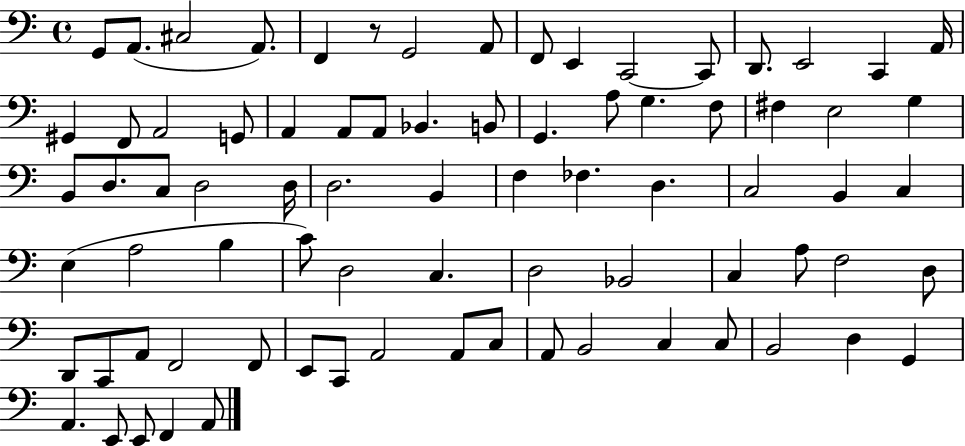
{
  \clef bass
  \time 4/4
  \defaultTimeSignature
  \key c \major
  g,8 a,8.( cis2 a,8.) | f,4 r8 g,2 a,8 | f,8 e,4 c,2~ c,8 | d,8. e,2 c,4 a,16 | \break gis,4 f,8 a,2 g,8 | a,4 a,8 a,8 bes,4. b,8 | g,4. a8 g4. f8 | fis4 e2 g4 | \break b,8 d8. c8 d2 d16 | d2. b,4 | f4 fes4. d4. | c2 b,4 c4 | \break e4( a2 b4 | c'8) d2 c4. | d2 bes,2 | c4 a8 f2 d8 | \break d,8 c,8 a,8 f,2 f,8 | e,8 c,8 a,2 a,8 c8 | a,8 b,2 c4 c8 | b,2 d4 g,4 | \break a,4. e,8 e,8 f,4 a,8 | \bar "|."
}